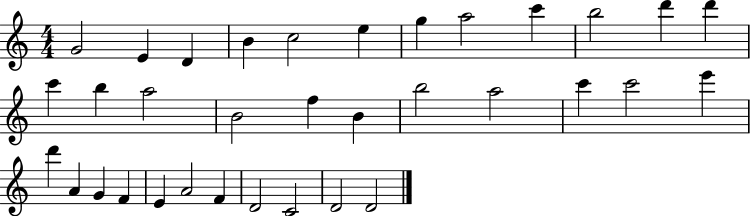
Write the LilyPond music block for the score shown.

{
  \clef treble
  \numericTimeSignature
  \time 4/4
  \key c \major
  g'2 e'4 d'4 | b'4 c''2 e''4 | g''4 a''2 c'''4 | b''2 d'''4 d'''4 | \break c'''4 b''4 a''2 | b'2 f''4 b'4 | b''2 a''2 | c'''4 c'''2 e'''4 | \break d'''4 a'4 g'4 f'4 | e'4 a'2 f'4 | d'2 c'2 | d'2 d'2 | \break \bar "|."
}